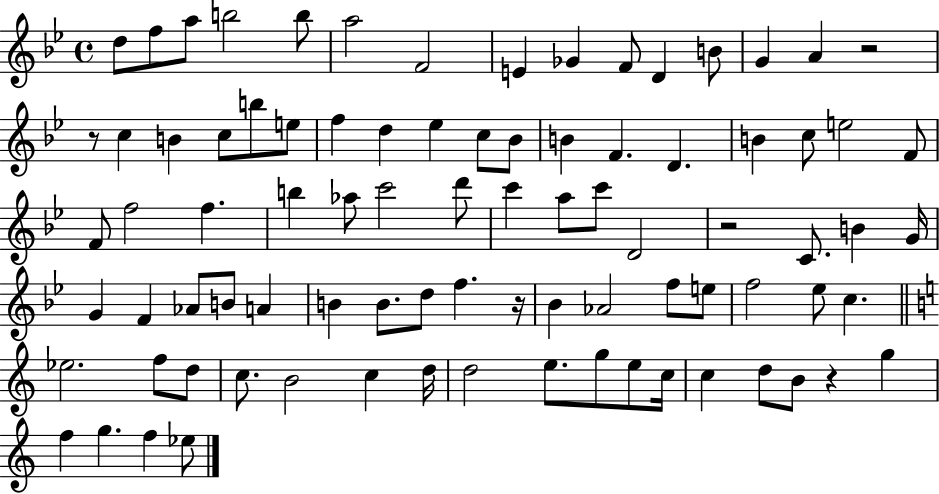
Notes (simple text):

D5/e F5/e A5/e B5/h B5/e A5/h F4/h E4/q Gb4/q F4/e D4/q B4/e G4/q A4/q R/h R/e C5/q B4/q C5/e B5/e E5/e F5/q D5/q Eb5/q C5/e Bb4/e B4/q F4/q. D4/q. B4/q C5/e E5/h F4/e F4/e F5/h F5/q. B5/q Ab5/e C6/h D6/e C6/q A5/e C6/e D4/h R/h C4/e. B4/q G4/s G4/q F4/q Ab4/e B4/e A4/q B4/q B4/e. D5/e F5/q. R/s Bb4/q Ab4/h F5/e E5/e F5/h Eb5/e C5/q. Eb5/h. F5/e D5/e C5/e. B4/h C5/q D5/s D5/h E5/e. G5/e E5/e C5/s C5/q D5/e B4/e R/q G5/q F5/q G5/q. F5/q Eb5/e